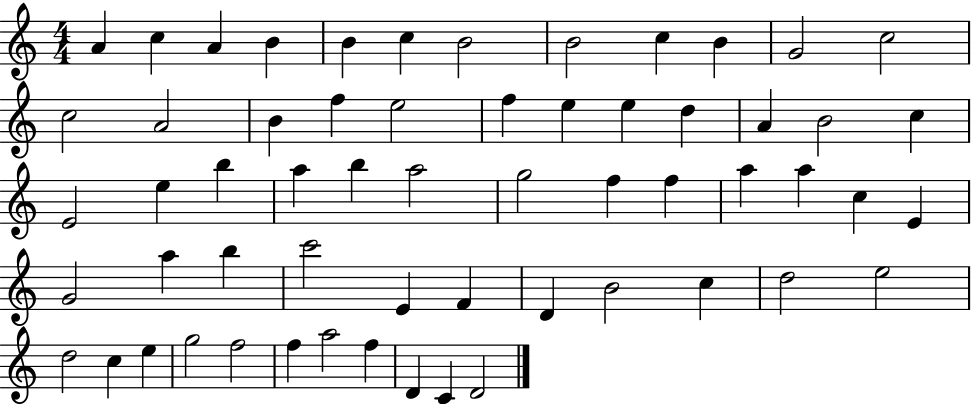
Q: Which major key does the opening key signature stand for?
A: C major